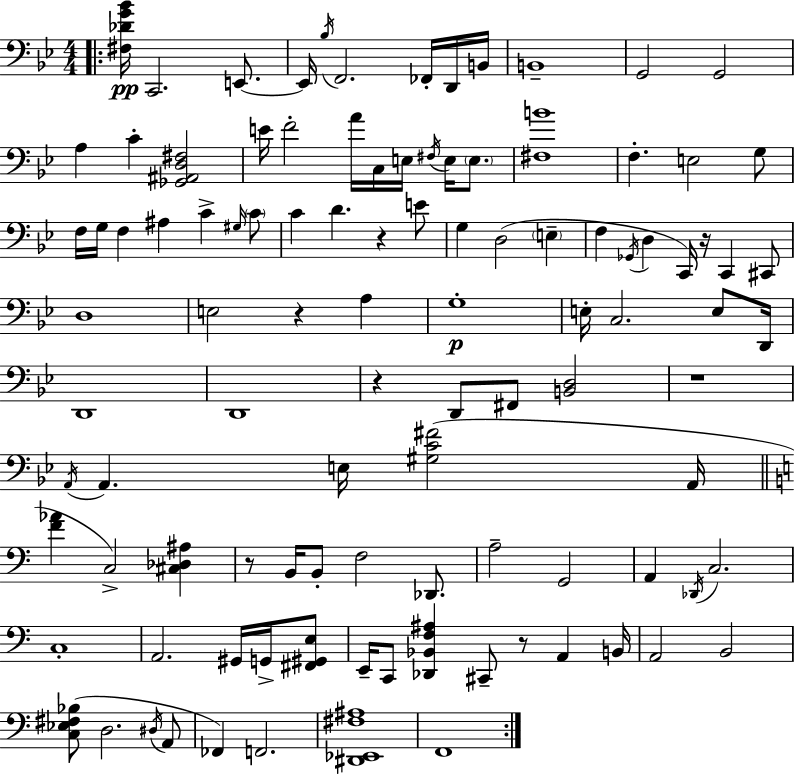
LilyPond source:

{
  \clef bass
  \numericTimeSignature
  \time 4/4
  \key g \minor
  \repeat volta 2 { \bar ".|:" <fis des' g' bes'>16\pp c,2. e,8.~ | e,16 \acciaccatura { bes16 } f,2. fes,16-. d,16 b,16 | b,1-- | g,2 g,2 | \break a4 c'4-. <ges, ais, d fis>2 | e'16 f'2-. a'16 c16 e16 \acciaccatura { fis16 } e16 \parenthesize e8. | <fis b'>1 | f4.-. e2 g8 | \break f16 g16 f4 ais4 c'4-> \grace { gis16 } \parenthesize c'8 | c'4 d'4. r4 e'8 | g4 d2( \parenthesize e4-- | f4 \acciaccatura { ges,16 } d4 c,16) r16 c,4 cis,8 | \break d1 | e2 r4 a4 | g1-.\p | e16-. c2. e8 d,16 | \break d,1 | d,1 | r4 d,8 fis,8 <b, d>2 | r1 | \break \acciaccatura { a,16 } a,4. e16 <gis c' fis'>2( a,16 | \bar "||" \break \key c \major <f' aes'>4 c2->) <cis des ais>4 | r8 b,16 b,8-. f2 des,8. | a2-- g,2 | a,4 \acciaccatura { des,16 } c2. | \break c1-. | a,2. gis,16 g,16-> <fis, gis, e>8 | e,16-- c,8 <des, bes, f ais>4 cis,8-- r8 a,4 b,16 | a,2 b,2 | \break <c ees fis bes>8( d2. \acciaccatura { dis16 } a,8 | fes,4) f,2. | <dis, ees, fis ais>1 | f,1 | \break }
}